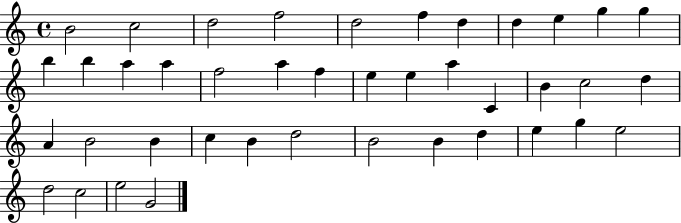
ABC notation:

X:1
T:
M:C
L:1/8
K:C
B4 c4 | d4 f4 | d4 f2 d2 | d2 e2 g2 g2 |
b2 b2 a2 a2 | f4 a2 f2 | e2 e2 a2 C2 | B2 c4 d2 |
A2 B4 B2 | c2 B2 d4 | B4 B2 d2 | e2 g2 e4 |
d4 c4 | e4 G4 |]